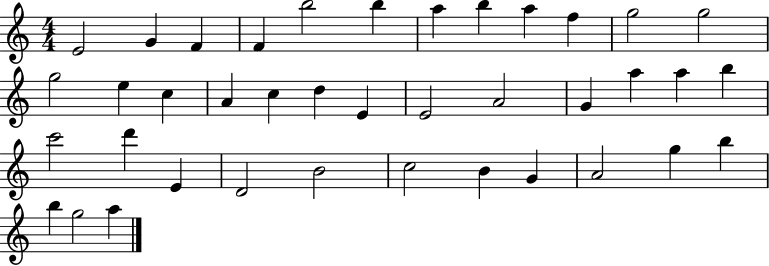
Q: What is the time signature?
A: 4/4